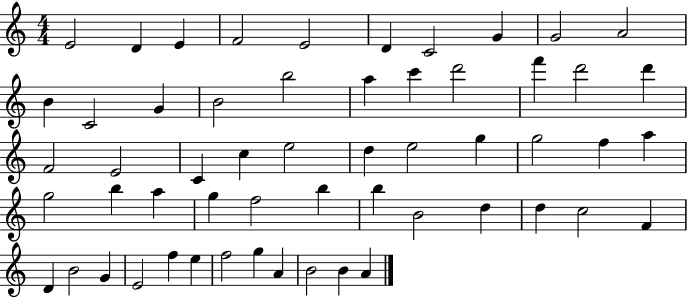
{
  \clef treble
  \numericTimeSignature
  \time 4/4
  \key c \major
  e'2 d'4 e'4 | f'2 e'2 | d'4 c'2 g'4 | g'2 a'2 | \break b'4 c'2 g'4 | b'2 b''2 | a''4 c'''4 d'''2 | f'''4 d'''2 d'''4 | \break f'2 e'2 | c'4 c''4 e''2 | d''4 e''2 g''4 | g''2 f''4 a''4 | \break g''2 b''4 a''4 | g''4 f''2 b''4 | b''4 b'2 d''4 | d''4 c''2 f'4 | \break d'4 b'2 g'4 | e'2 f''4 e''4 | f''2 g''4 a'4 | b'2 b'4 a'4 | \break \bar "|."
}